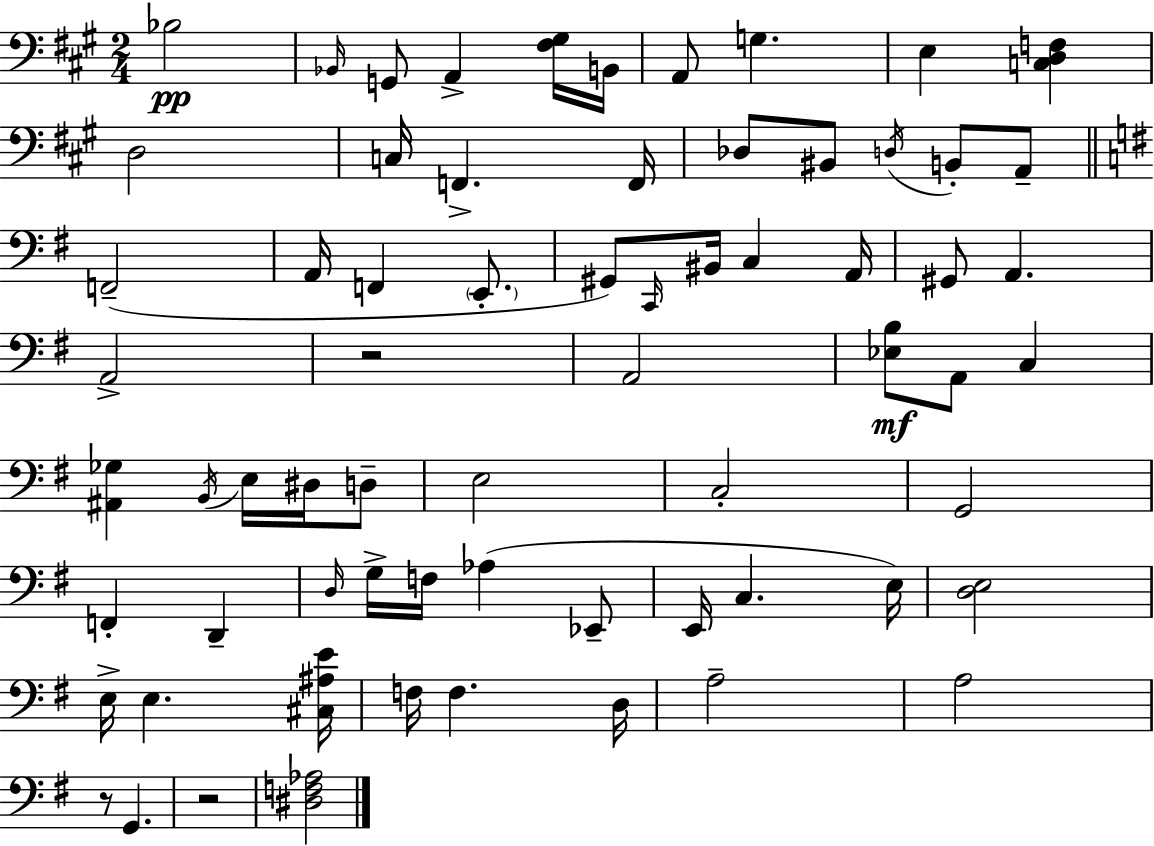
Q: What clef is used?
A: bass